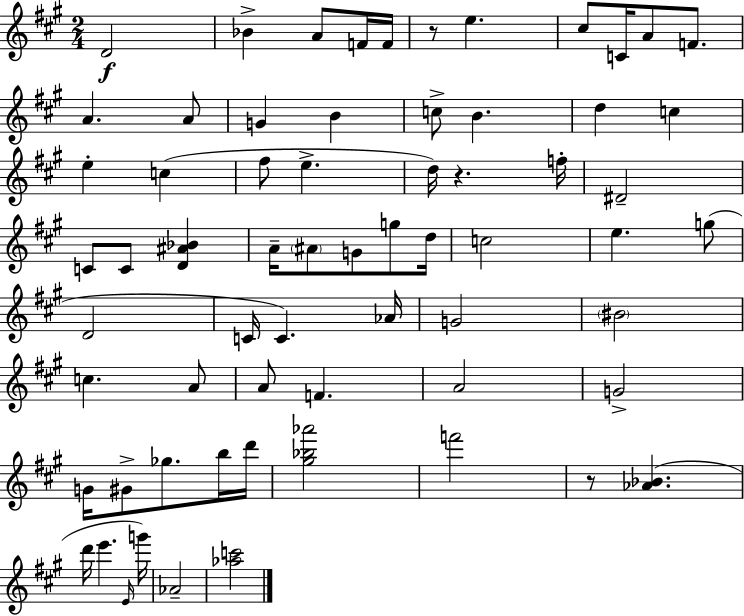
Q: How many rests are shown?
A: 3